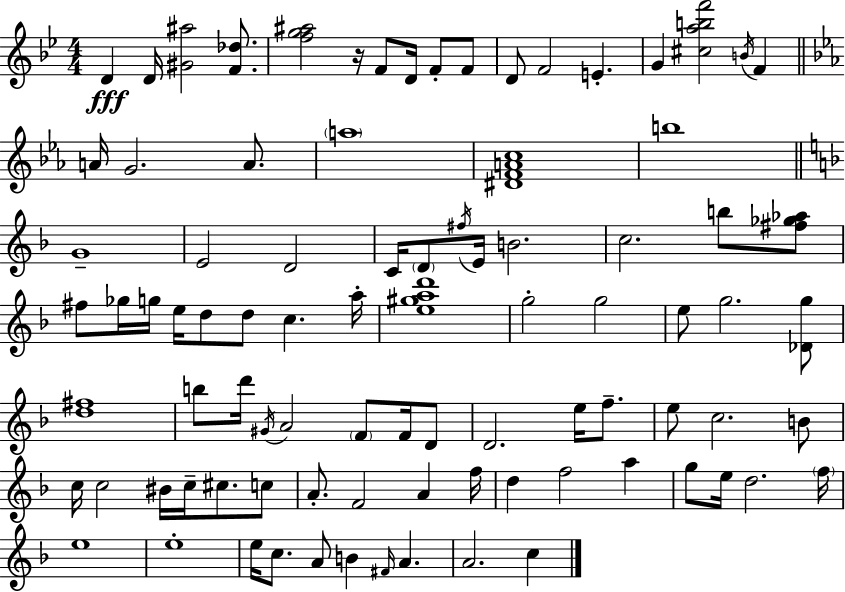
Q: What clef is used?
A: treble